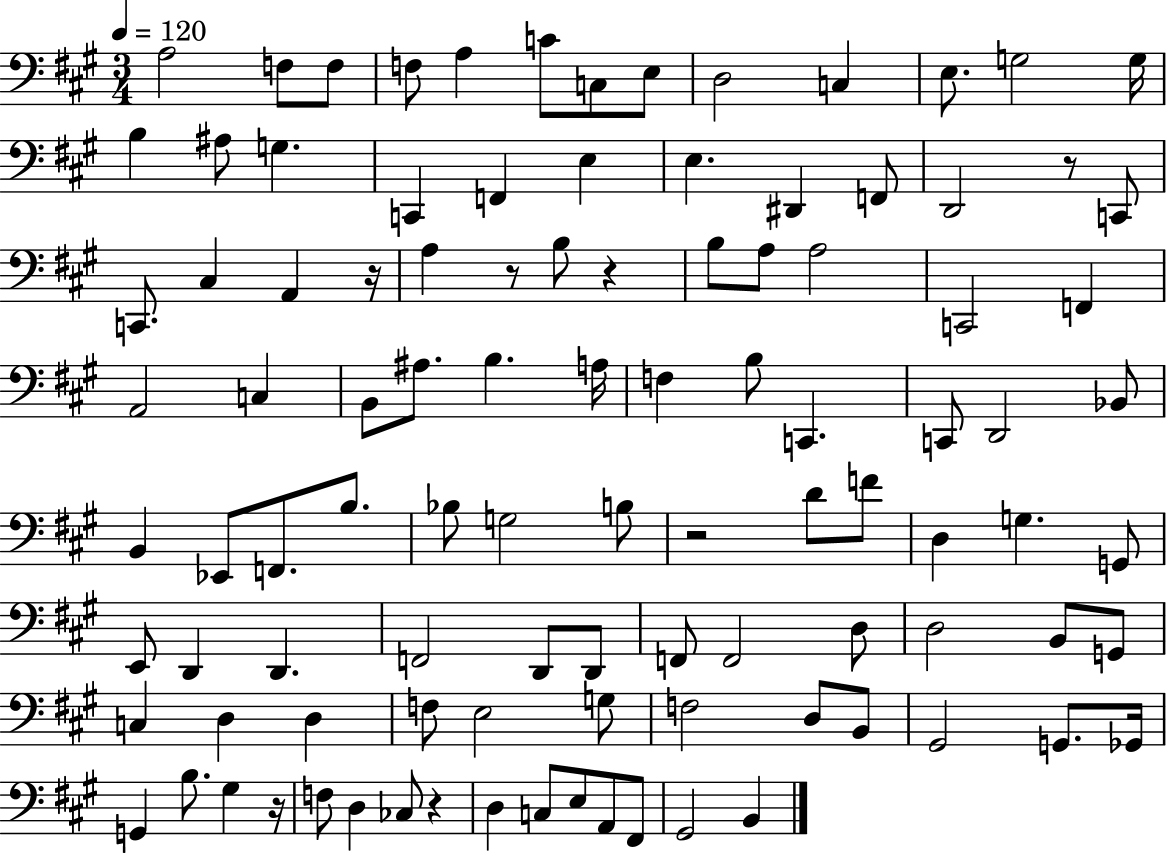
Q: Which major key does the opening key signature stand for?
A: A major